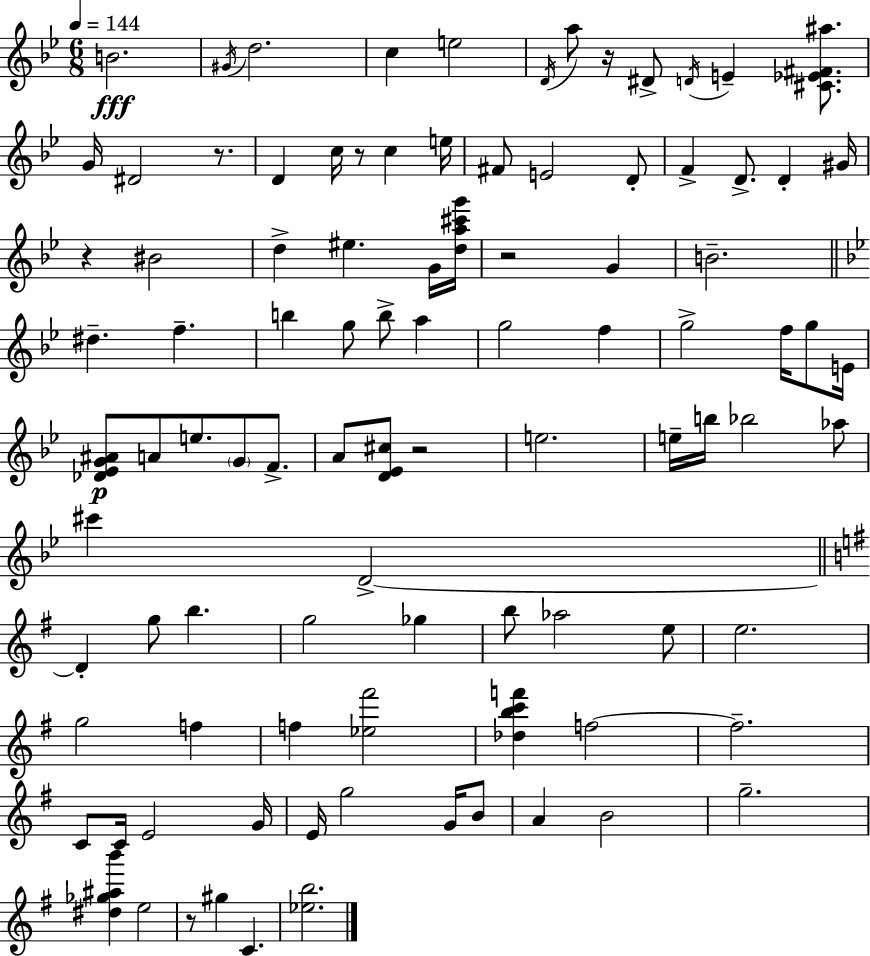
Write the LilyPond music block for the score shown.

{
  \clef treble
  \numericTimeSignature
  \time 6/8
  \key g \minor
  \tempo 4 = 144
  b'2.\fff | \acciaccatura { gis'16 } d''2. | c''4 e''2 | \acciaccatura { d'16 } a''8 r16 dis'8-> \acciaccatura { d'16 } e'4-- <cis' ees' fis' ais''>8. | \break g'16 dis'2 r8. | d'4 c''16 r8 c''4 e''16 | fis'8 e'2 d'8-. | f'4-> d'8.-> d'4-. gis'16 | \break r4 bis'2 | d''4-> eis''4. g'16 <d'' a'' cis''' g'''>16 | r2 g'4 | b'2.-- | \break \bar "||" \break \key g \minor dis''4.-- f''4.-- | b''4 g''8 b''8-> a''4 | g''2 f''4 | g''2-> f''16 g''8 e'16 | \break <des' ees' g' ais'>8\p a'8 e''8. \parenthesize g'8 f'8.-> | a'8 <d' ees' cis''>8 r2 | e''2. | e''16-- b''16 bes''2 aes''8 | \break cis'''4 d'2->~ | \bar "||" \break \key g \major d'4-. g''8 b''4. | g''2 ges''4 | b''8 aes''2 e''8 | e''2. | \break g''2 f''4 | f''4 <ees'' fis'''>2 | <des'' b'' c''' f'''>4 f''2~ | f''2.-- | \break c'8 c'16 e'2 g'16 | e'16 g''2 g'16 b'8 | a'4 b'2 | g''2.-- | \break <dis'' ges'' ais'' b'''>4 e''2 | r8 gis''4 c'4. | <ees'' b''>2. | \bar "|."
}